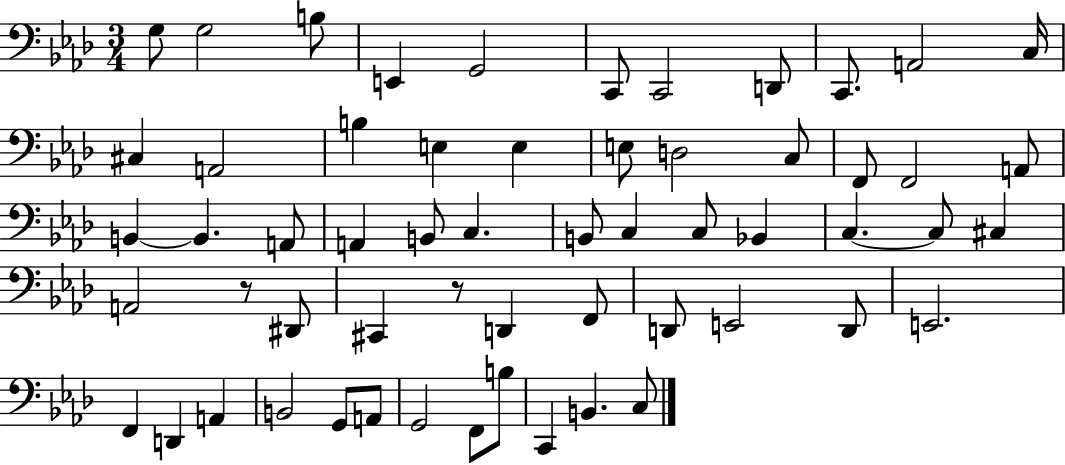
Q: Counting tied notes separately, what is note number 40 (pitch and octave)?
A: F2